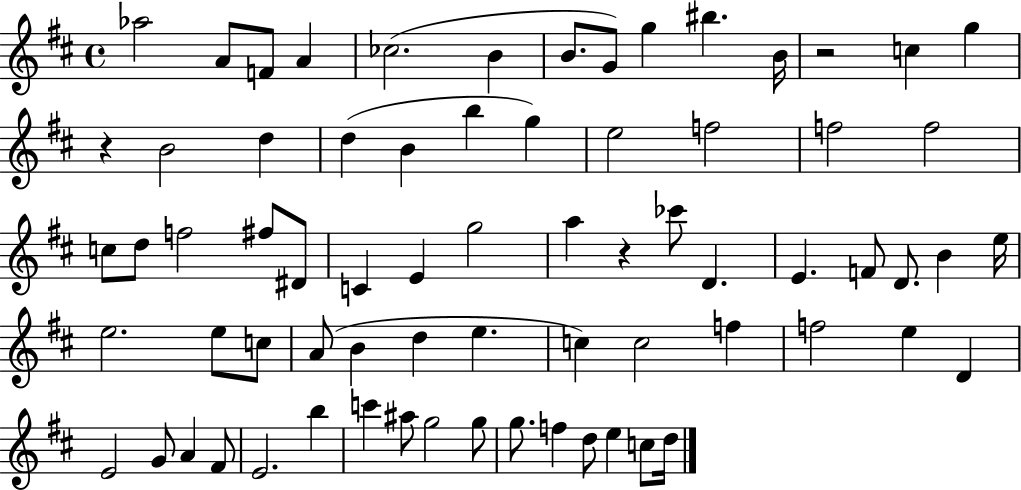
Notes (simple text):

Ab5/h A4/e F4/e A4/q Cb5/h. B4/q B4/e. G4/e G5/q B#5/q. B4/s R/h C5/q G5/q R/q B4/h D5/q D5/q B4/q B5/q G5/q E5/h F5/h F5/h F5/h C5/e D5/e F5/h F#5/e D#4/e C4/q E4/q G5/h A5/q R/q Cb6/e D4/q. E4/q. F4/e D4/e. B4/q E5/s E5/h. E5/e C5/e A4/e B4/q D5/q E5/q. C5/q C5/h F5/q F5/h E5/q D4/q E4/h G4/e A4/q F#4/e E4/h. B5/q C6/q A#5/e G5/h G5/e G5/e. F5/q D5/e E5/q C5/e D5/s